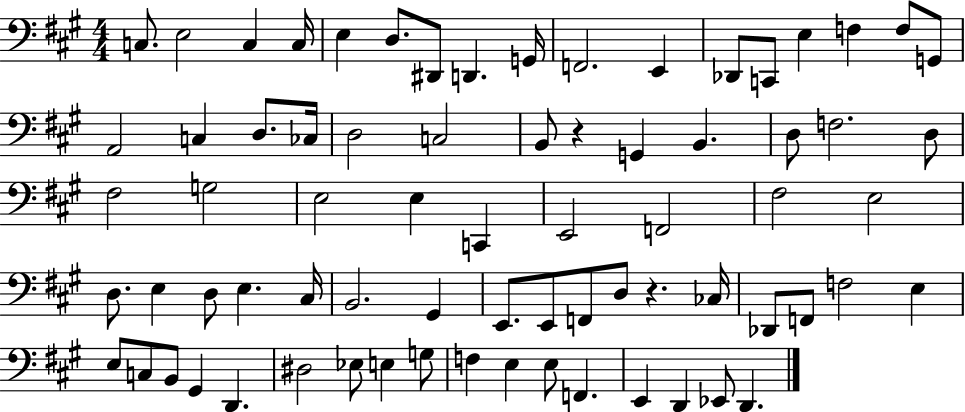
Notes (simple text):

C3/e. E3/h C3/q C3/s E3/q D3/e. D#2/e D2/q. G2/s F2/h. E2/q Db2/e C2/e E3/q F3/q F3/e G2/e A2/h C3/q D3/e. Cb3/s D3/h C3/h B2/e R/q G2/q B2/q. D3/e F3/h. D3/e F#3/h G3/h E3/h E3/q C2/q E2/h F2/h F#3/h E3/h D3/e. E3/q D3/e E3/q. C#3/s B2/h. G#2/q E2/e. E2/e F2/e D3/e R/q. Cb3/s Db2/e F2/e F3/h E3/q E3/e C3/e B2/e G#2/q D2/q. D#3/h Eb3/e E3/q G3/e F3/q E3/q E3/e F2/q. E2/q D2/q Eb2/e D2/q.